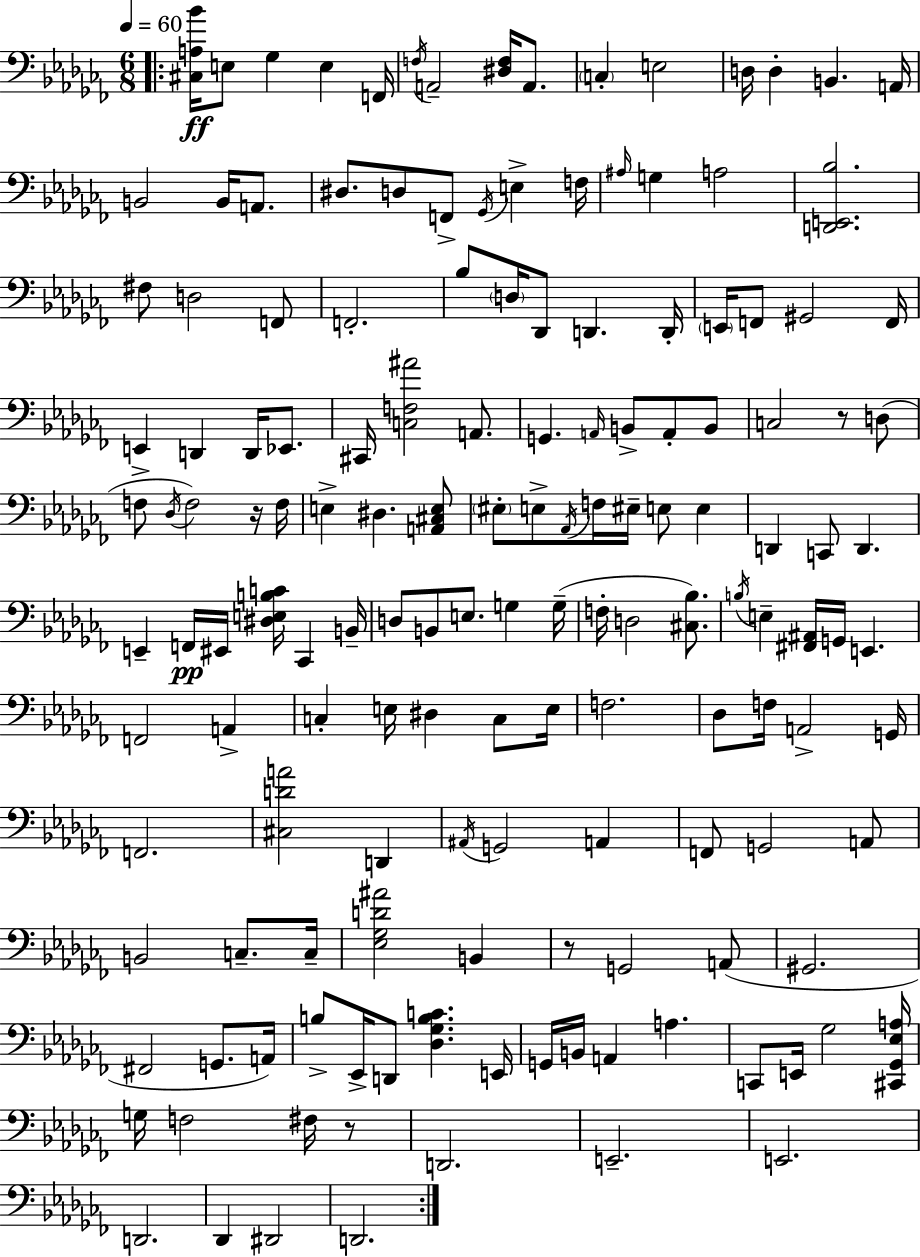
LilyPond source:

{
  \clef bass
  \numericTimeSignature
  \time 6/8
  \key aes \minor
  \tempo 4 = 60
  \repeat volta 2 { \bar ".|:" <cis a bes'>16\ff e8 ges4 e4 f,16 | \acciaccatura { f16 } a,2-- <dis f>16 a,8. | \parenthesize c4-. e2 | d16 d4-. b,4. a,16 | \break b,2 b,16 a,8. | dis8. d8 f,8-> \acciaccatura { ges,16 } e4-> f16 | \grace { ais16 } g4 a2 | <d, e, bes>2. | \break fis8 d2 f,8 | f,2.-. | bes8 \parenthesize d16 des,8 d,4. d,16-. | \parenthesize e,16 f,8 gis,2 f,16 | \break e,4-> d,4 d,16 ees,8. | cis,16 <c f ais'>2 a,8. | g,4. \grace { a,16 } b,8-> a,8-. b,8 | c2 r8 d8( | \break f8 \acciaccatura { des16 }) f2 r16 f16 | e4-> dis4. <a, cis e>8 | \parenthesize eis8-. e8-> \acciaccatura { aes,16 } f16 eis16-- e8 e4 | d,4 c,8 d,4. | \break e,4-- f,16\pp eis,16 <dis e b c'>16 ces,4 b,16-- | d8 b,8 e8. g4 g16--( | f16-. d2 <cis bes>8.) | \acciaccatura { b16 } e4-- <fis, ais,>16 g,16 e,4. | \break f,2 a,4-> | c4-. e16 dis4 c8 e16 | f2. | des8 f16 a,2-> g,16 | \break f,2. | <cis d' a'>2 d,4 | \acciaccatura { ais,16 } g,2 a,4 | f,8 g,2 a,8 | \break b,2 c8.-- c16-- | <ees ges d' ais'>2 b,4 | r8 g,2 a,8( | gis,2. | \break fis,2 g,8. a,16) | b8-> ees,16-> d,8 <des ges b c'>4. e,16 | g,16 b,16 a,4 a4. | c,8 e,16 ges2 <cis, ges, ees a>16 | \break g16 f2 fis16 r8 | d,2. | e,2.-- | e,2. | \break d,2. | des,4 dis,2 | d,2. | }
}